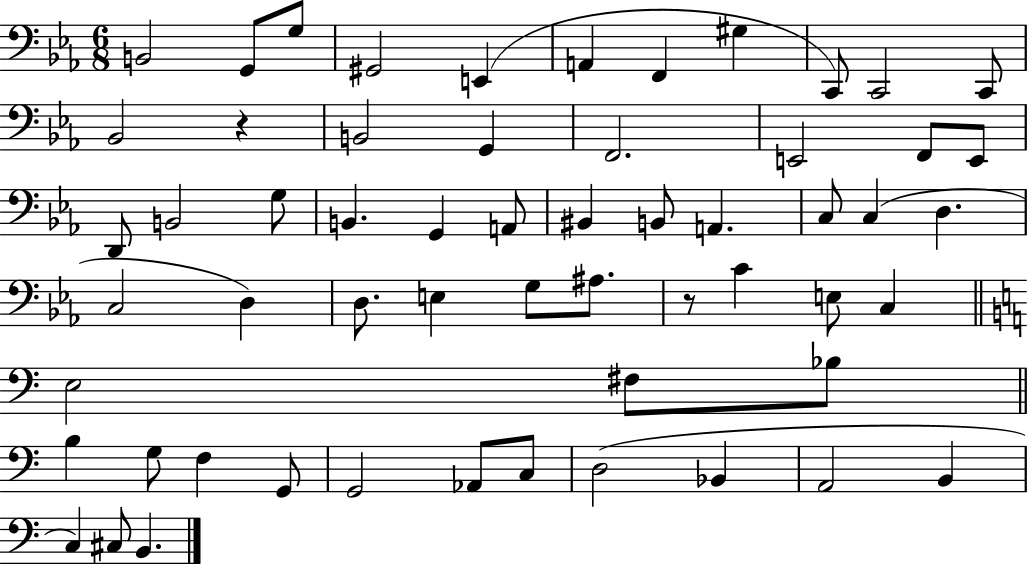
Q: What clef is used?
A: bass